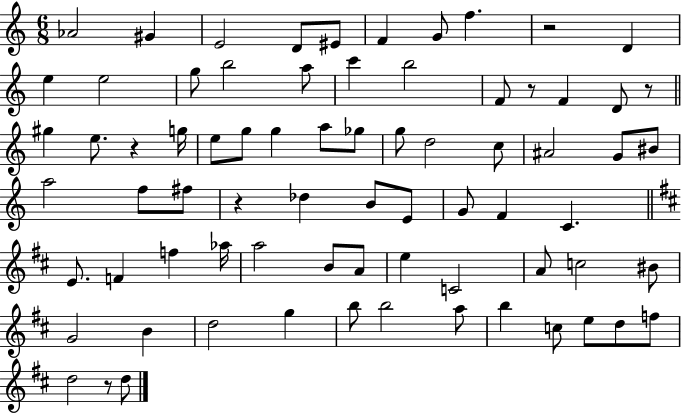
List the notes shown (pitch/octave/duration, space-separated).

Ab4/h G#4/q E4/h D4/e E#4/e F4/q G4/e F5/q. R/h D4/q E5/q E5/h G5/e B5/h A5/e C6/q B5/h F4/e R/e F4/q D4/e R/e G#5/q E5/e. R/q G5/s E5/e G5/e G5/q A5/e Gb5/e G5/e D5/h C5/e A#4/h G4/e B#4/e A5/h F5/e F#5/e R/q Db5/q B4/e E4/e G4/e F4/q C4/q. E4/e. F4/q F5/q Ab5/s A5/h B4/e A4/e E5/q C4/h A4/e C5/h B#4/e G4/h B4/q D5/h G5/q B5/e B5/h A5/e B5/q C5/e E5/e D5/e F5/e D5/h R/e D5/e